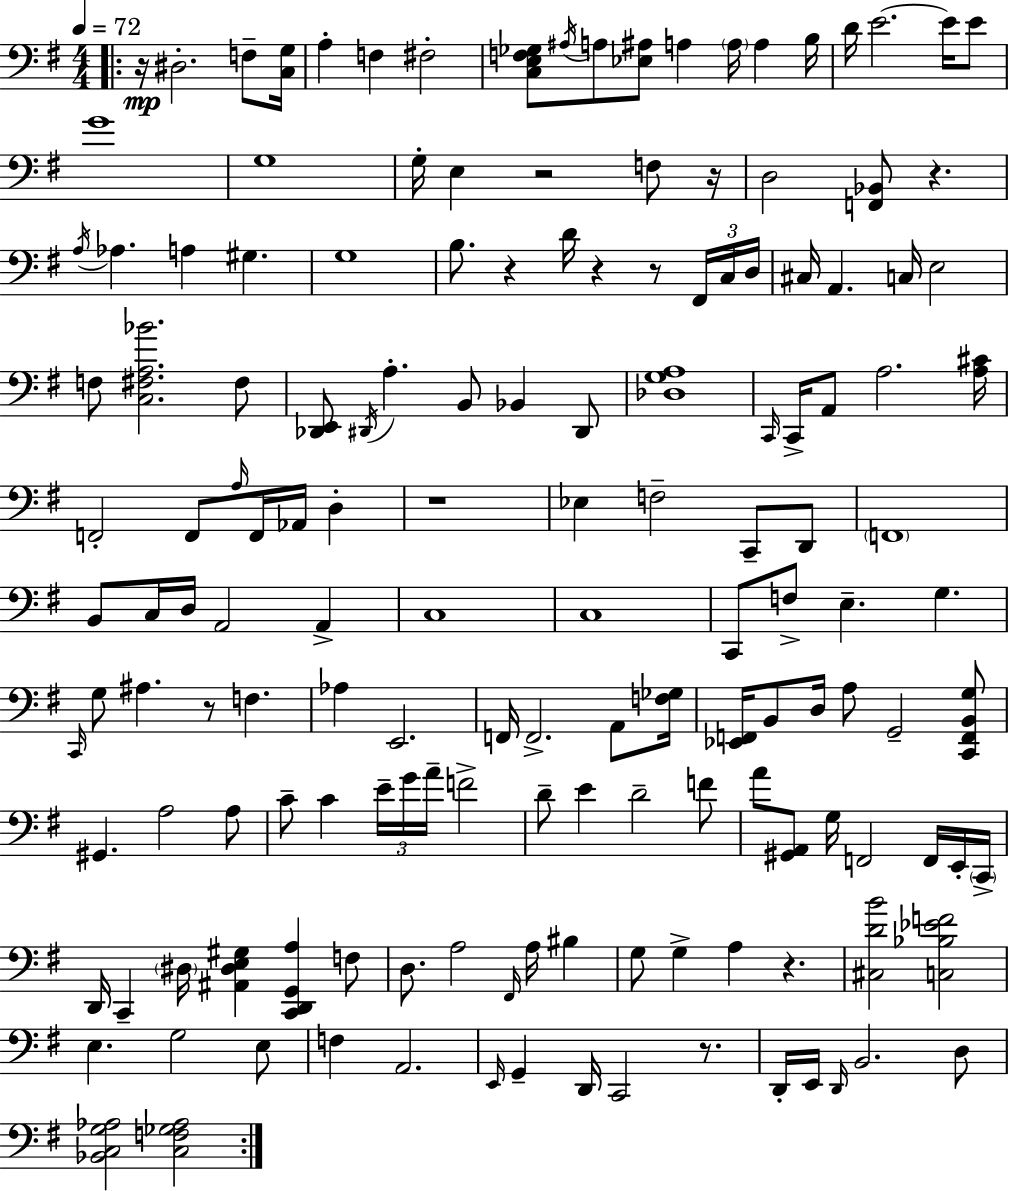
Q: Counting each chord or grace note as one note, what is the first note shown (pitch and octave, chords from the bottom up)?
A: D#3